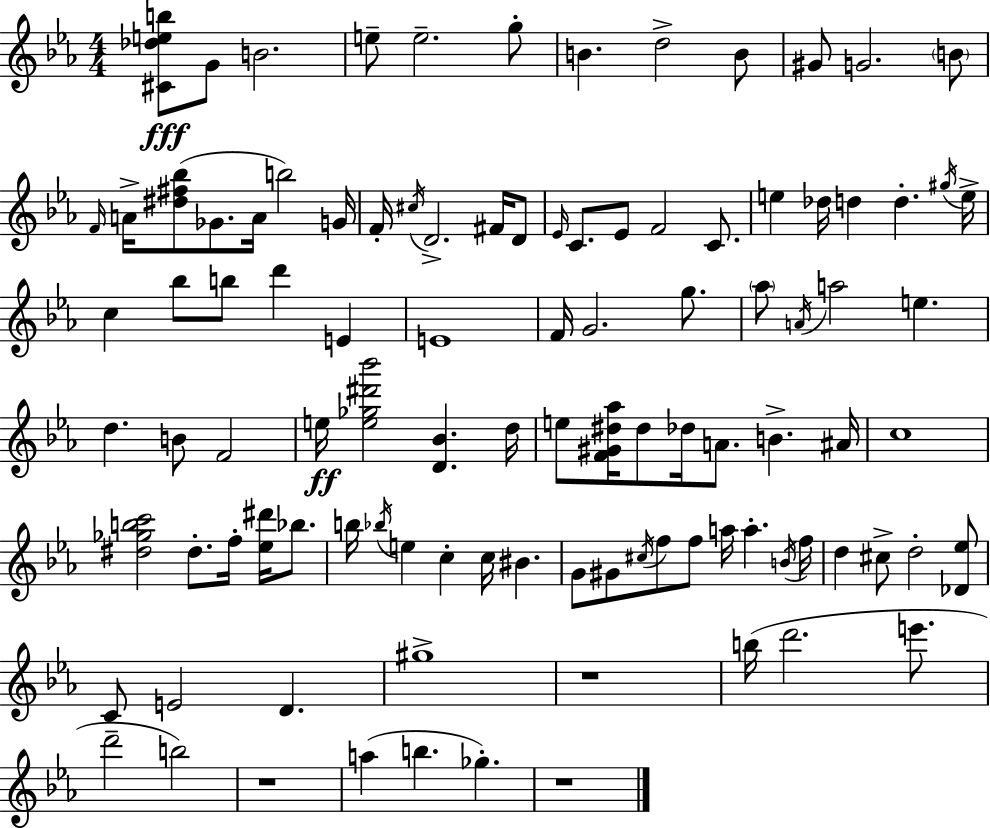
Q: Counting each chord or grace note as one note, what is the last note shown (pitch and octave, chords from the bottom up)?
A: Gb5